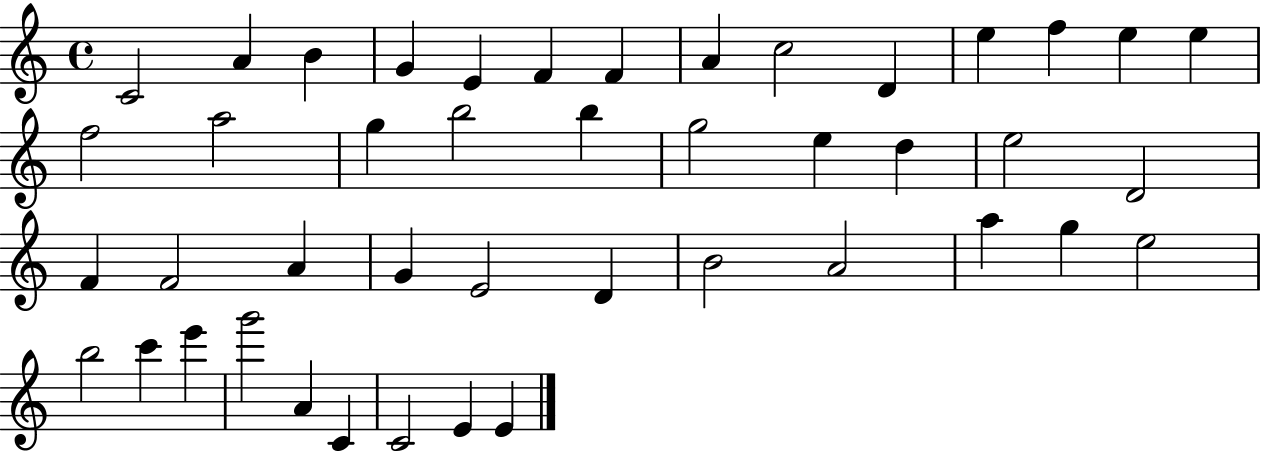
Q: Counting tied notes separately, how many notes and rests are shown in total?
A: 44